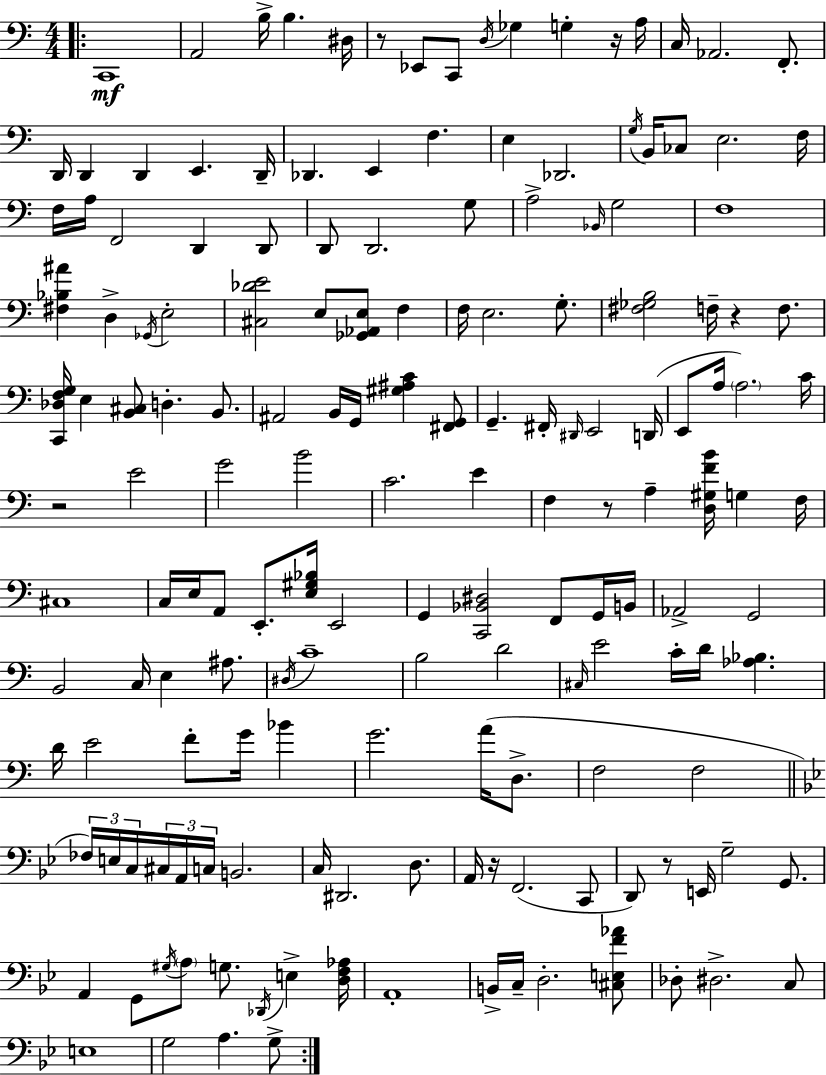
{
  \clef bass
  \numericTimeSignature
  \time 4/4
  \key a \minor
  \repeat volta 2 { \bar ".|:" c,1\mf | a,2 b16-> b4. dis16 | r8 ees,8 c,8 \acciaccatura { d16 } ges4 g4-. r16 a16 | c16 aes,2. f,8.-. | \break d,16 d,4 d,4 e,4. d,16-- | des,4. e,4 f4. | e4 des,2. | \acciaccatura { g16 } b,16 ces8 e2. f16 | \break f16 a16 f,2 d,4 d,8 | d,8 d,2. g8 | a2-> \grace { bes,16 } g2 | f1 | \break <fis bes ais'>4 d4-> \acciaccatura { ges,16 } e2-. | <cis des' e'>2 e8 <ges, aes, e>8 f4 | f16 e2. g8.-. | <fis ges b>2 f16-- r4 f8. | \break <c, des f g>16 e4 <b, cis>8 d4.-. b,8. | ais,2 b,16 g,16 <gis ais c'>4 <fis, g,>8 | g,4.-- fis,16-. \grace { dis,16 } e,2 d,16( | e,8 a16 \parenthesize a2.) c'16 | \break r2 e'2 | g'2 b'2 | c'2. e'4 | f4 r8 a4-- <d gis f' b'>16 g4 f16 | \break cis1 | c16 e16 a,8 e,8.-. <e gis bes>16 e,2 | g,4 <c, bes, dis>2 f,8 g,16 b,16 | aes,2-> g,2 | \break b,2 c16 e4 ais8. | \acciaccatura { dis16 } c'1-- | b2 d'2 | \grace { cis16 } e'2 c'16-. d'16 <aes bes>4. | \break d'16 e'2 f'8-. g'16 bes'4 | g'2. a'16( d8.-> | f2 f2 | \bar "||" \break \key bes \major \tuplet 3/2 { fes16) e16 c16 } \tuplet 3/2 { cis16 a,16 c16 } b,2. | c16 dis,2. d8. | a,16 r16 f,2.( c,8 | d,8) r8 e,16 g2-- g,8. | \break a,4 g,8 \acciaccatura { gis16 } \parenthesize a8 g8. \acciaccatura { des,16 } e4-> <d f aes>16 | a,1-. | b,16-> c16-- d2.-. <cis e f' aes'>8 | des8-. dis2.-> c8 | \break e1 | g2 a4. g8-> | }
}